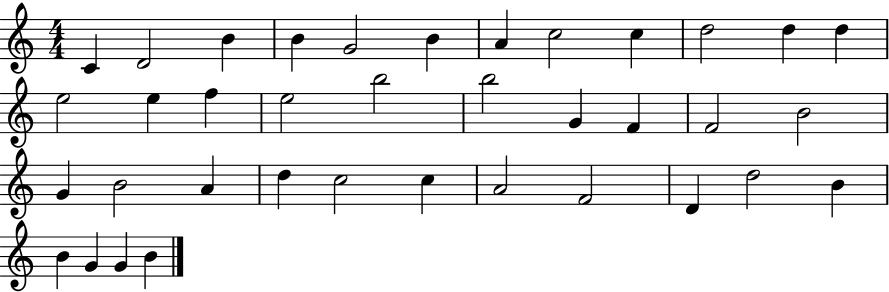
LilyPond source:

{
  \clef treble
  \numericTimeSignature
  \time 4/4
  \key c \major
  c'4 d'2 b'4 | b'4 g'2 b'4 | a'4 c''2 c''4 | d''2 d''4 d''4 | \break e''2 e''4 f''4 | e''2 b''2 | b''2 g'4 f'4 | f'2 b'2 | \break g'4 b'2 a'4 | d''4 c''2 c''4 | a'2 f'2 | d'4 d''2 b'4 | \break b'4 g'4 g'4 b'4 | \bar "|."
}